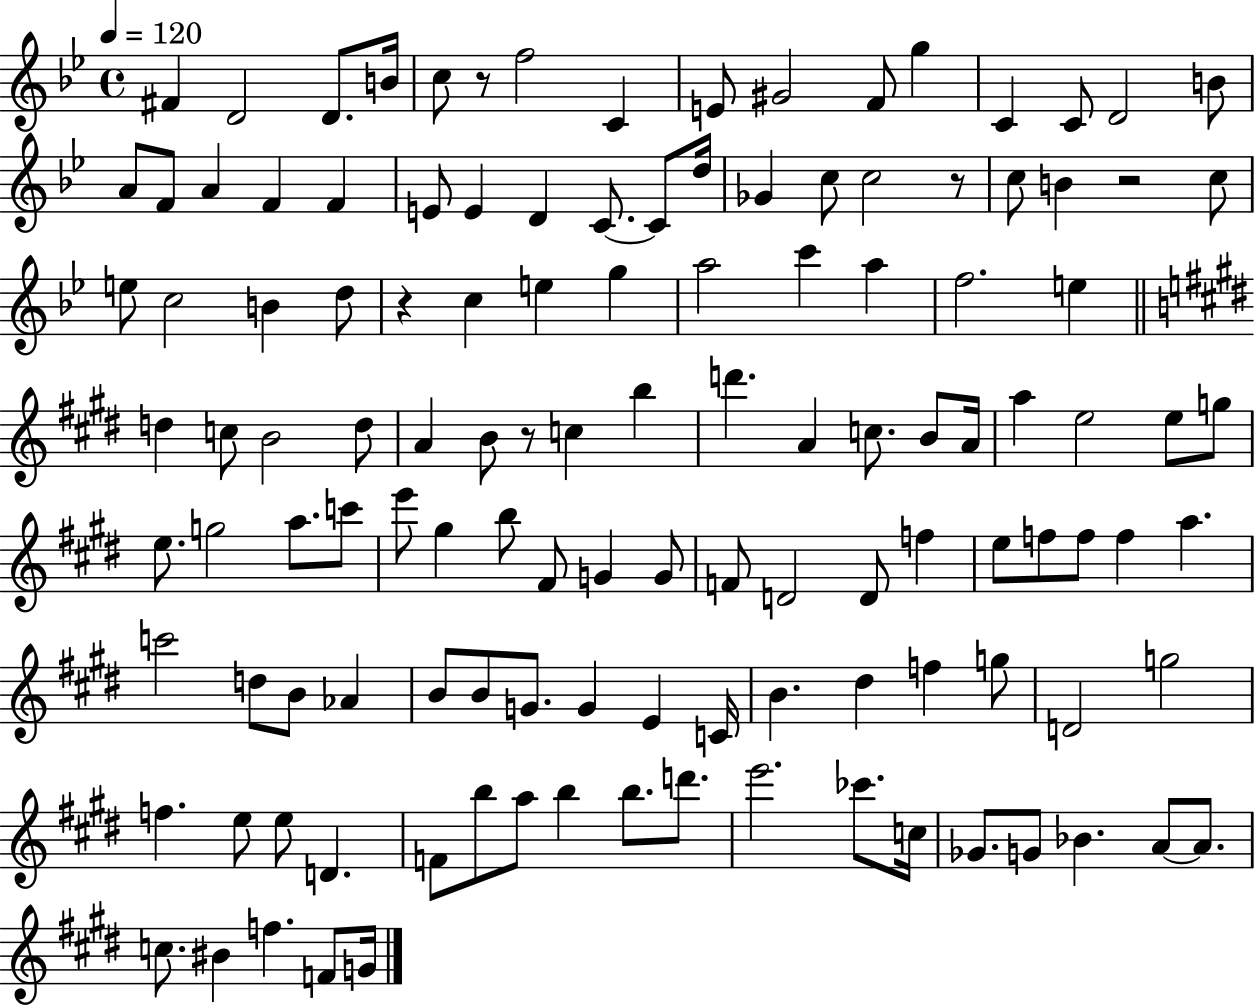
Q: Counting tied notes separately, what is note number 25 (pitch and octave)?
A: C4